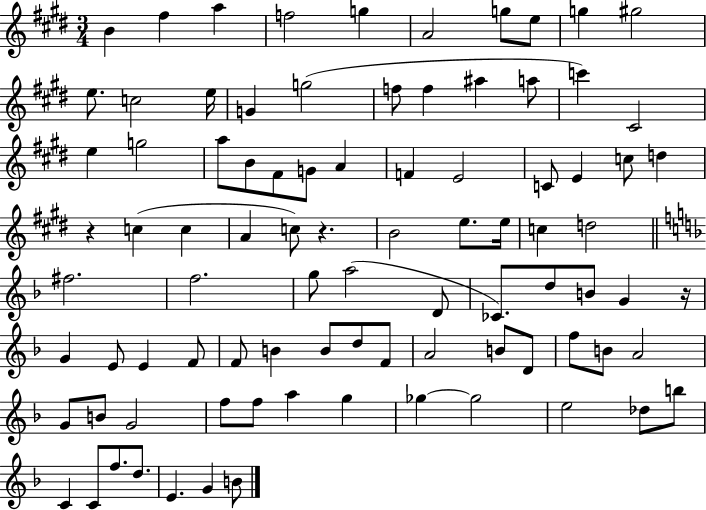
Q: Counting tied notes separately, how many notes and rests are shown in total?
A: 89